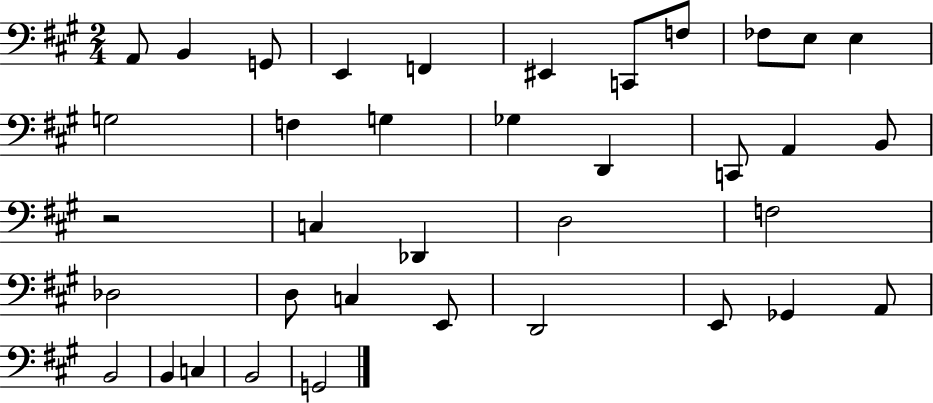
{
  \clef bass
  \numericTimeSignature
  \time 2/4
  \key a \major
  a,8 b,4 g,8 | e,4 f,4 | eis,4 c,8 f8 | fes8 e8 e4 | \break g2 | f4 g4 | ges4 d,4 | c,8 a,4 b,8 | \break r2 | c4 des,4 | d2 | f2 | \break des2 | d8 c4 e,8 | d,2 | e,8 ges,4 a,8 | \break b,2 | b,4 c4 | b,2 | g,2 | \break \bar "|."
}